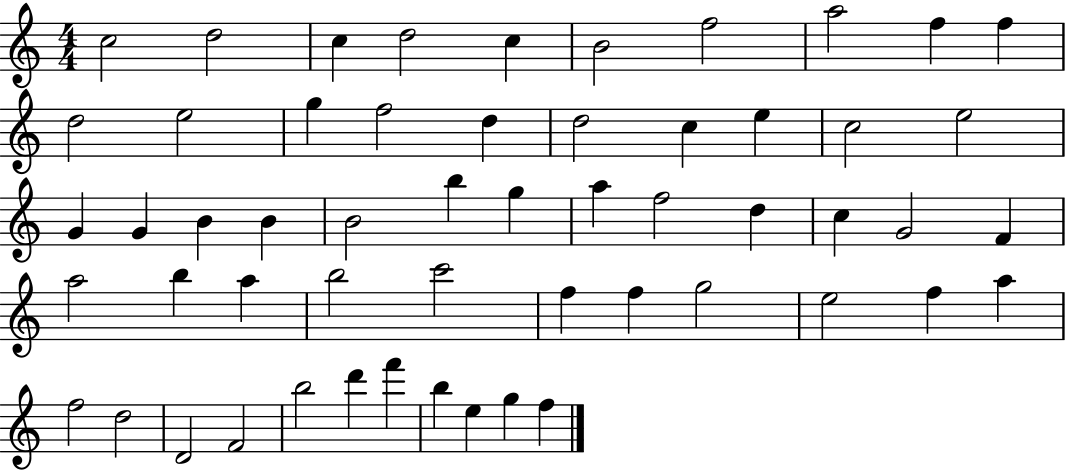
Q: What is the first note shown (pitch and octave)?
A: C5